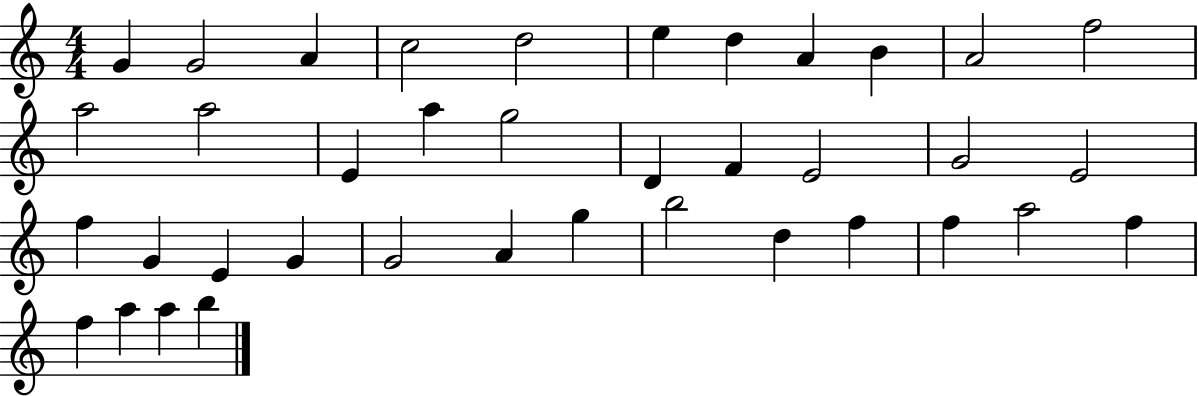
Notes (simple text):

G4/q G4/h A4/q C5/h D5/h E5/q D5/q A4/q B4/q A4/h F5/h A5/h A5/h E4/q A5/q G5/h D4/q F4/q E4/h G4/h E4/h F5/q G4/q E4/q G4/q G4/h A4/q G5/q B5/h D5/q F5/q F5/q A5/h F5/q F5/q A5/q A5/q B5/q